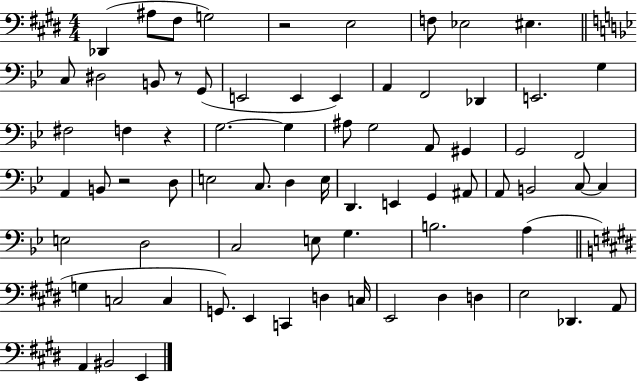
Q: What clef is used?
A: bass